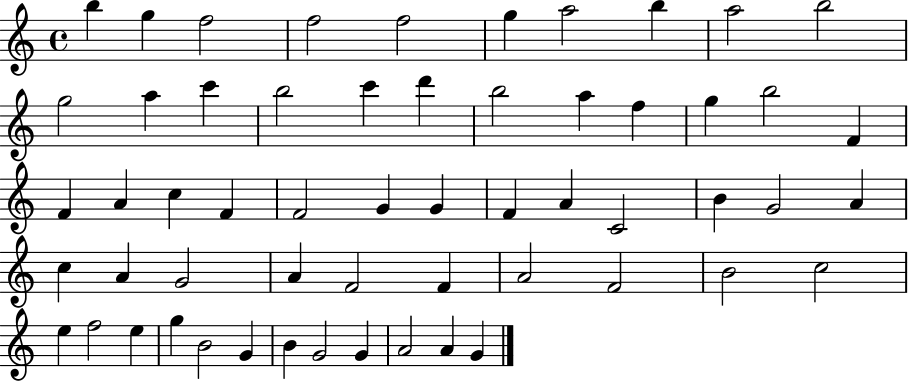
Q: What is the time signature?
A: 4/4